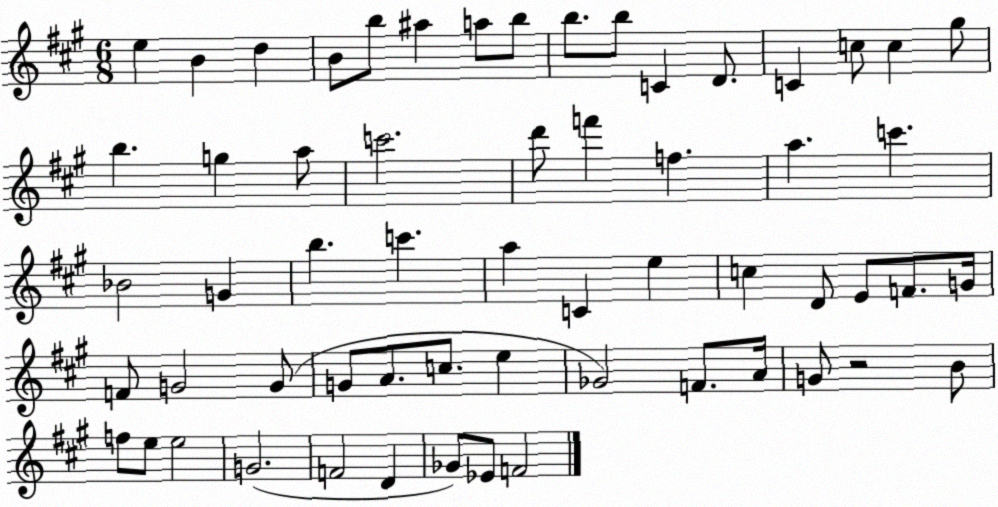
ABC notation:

X:1
T:
M:6/8
L:1/8
K:A
e2 B2 d2 | B b ^a2 =a b | b3/2 b =C2 D3/2 | =C2 =c =c2 g |
b3 =g2 a | =c'6 | d' =f'2 =f3 | a3 =c'3 |
_B4 =G2 | b3 =c'3 | a2 =C2 e2 | =c2 D E =F3/2 =G/2 |
=F =G4 (=G | =G A3/2 =c3/2 e2 | _G4) =F3/2 A/2 | =G z4 B |
=f e e4 | (=G6 | =F4 D2 | _G) _E =F4 |]